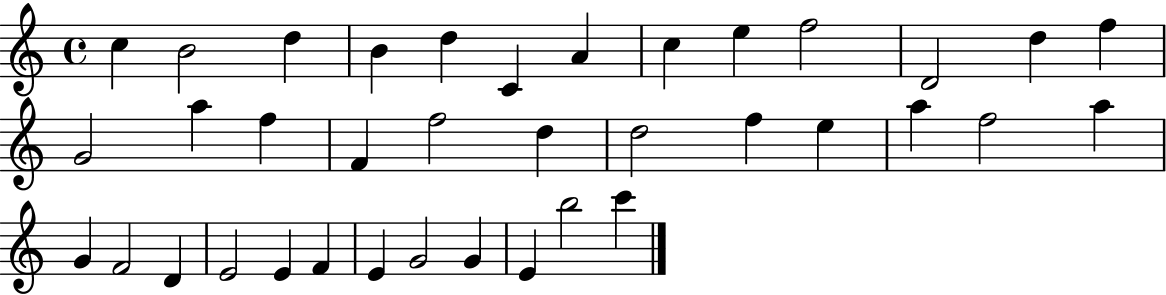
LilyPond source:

{
  \clef treble
  \time 4/4
  \defaultTimeSignature
  \key c \major
  c''4 b'2 d''4 | b'4 d''4 c'4 a'4 | c''4 e''4 f''2 | d'2 d''4 f''4 | \break g'2 a''4 f''4 | f'4 f''2 d''4 | d''2 f''4 e''4 | a''4 f''2 a''4 | \break g'4 f'2 d'4 | e'2 e'4 f'4 | e'4 g'2 g'4 | e'4 b''2 c'''4 | \break \bar "|."
}